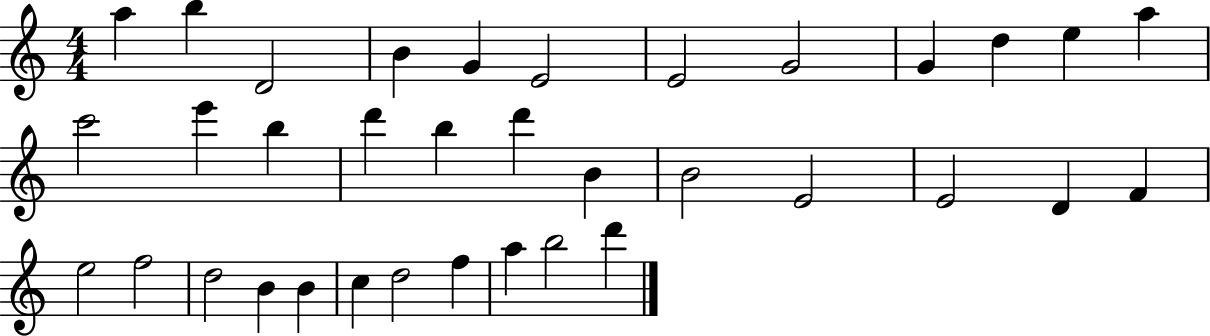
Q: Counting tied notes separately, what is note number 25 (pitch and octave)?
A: E5